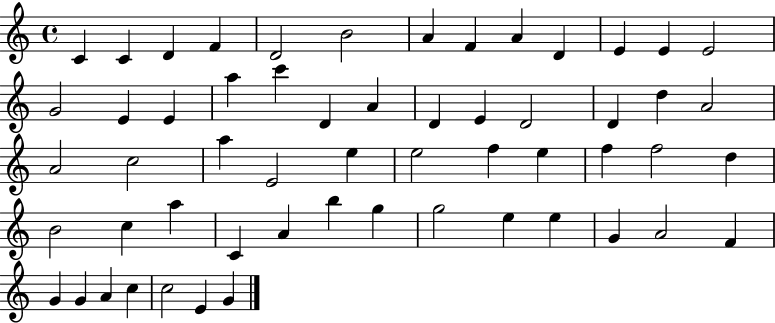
X:1
T:
M:C
L:1/8
K:C
C2 C2 D2 F2 | D4 B4 | A2 F2 A2 D2 | E2 E2 E4 |
G4 E2 E2 | a2 c'2 D2 A2 | D2 E2 D4 | D2 d2 A4 |
A4 c4 | a2 E4 e2 | e4 f2 e2 | f2 f4 d2 |
B4 c2 a2 | C2 A2 b2 g2 | g4 e2 e2 | G2 A4 F2 |
G2 G2 A2 c2 | c4 E2 G2 |]